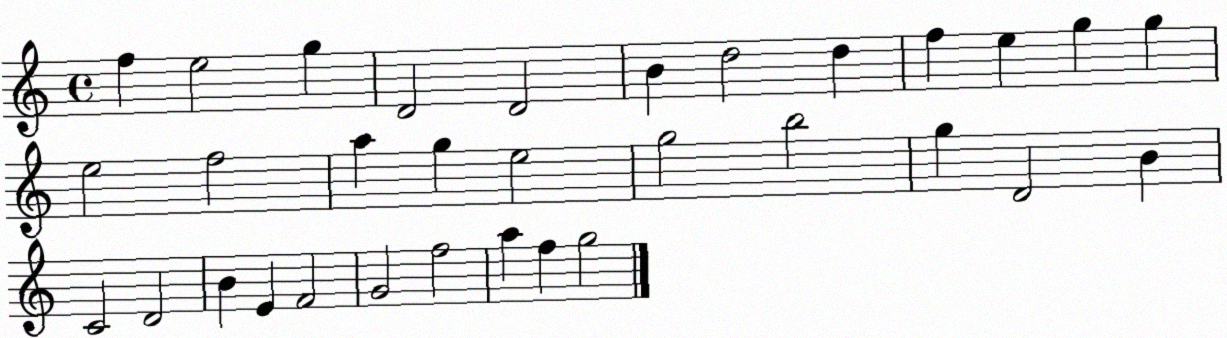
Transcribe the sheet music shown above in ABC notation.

X:1
T:
M:C
L:1/8
K:C
f2 e4 g2 | D4 D4 | B2 d4 d2 | f2 e2 g2 g2 |
e4 f4 | a2 g2 e4 | g4 b4 | g2 D4 B2 |
C4 D4 | B2 E2 F4 | G4 f4 | a2 f2 g4 |]